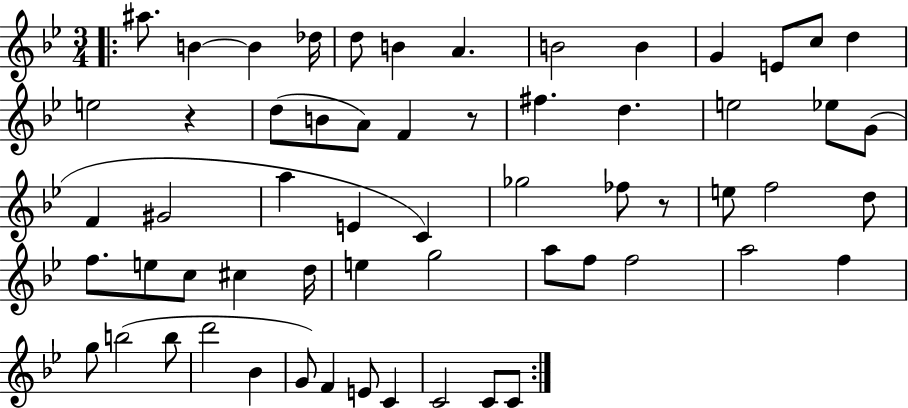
X:1
T:
M:3/4
L:1/8
K:Bb
|: ^a3/2 =B2- =B2 _d/2 | d =B2 A3 | =B4 =B2 | G2 =E c d2 |
=e4 z2 | (d =B A) F2 z | ^f3 d3 | =e4 _e (G |
F2 ^G4 | a2 =E2 C2) | _g4 _f z | =e f4 d |
f3/2 =e c ^c2 d/2 | =e2 g4 | a f f4 | a4 f2 |
g (=b4 =b | d'4 B2 | G) F2 =E C2 | C4 C C :|